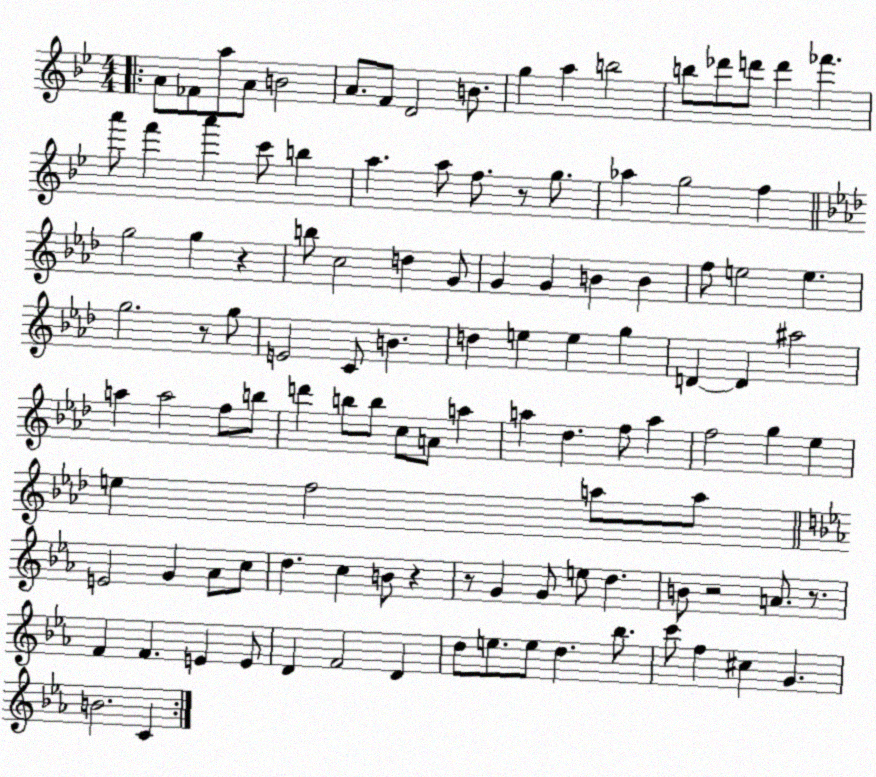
X:1
T:
M:4/4
L:1/8
K:Bb
|: A _F a A =B4 | A3/2 F D4 =B3/2 | g2 a2 =b4 | =b _d' =d' =d'2 _f'3 |
a' f'2 a'2 c' =b2 | a3 a f3/2 z g3/2 | _a2 g4 f2 ||
K:Ab
g4 g2 z2 | =b c4 =d2 G | G2 G2 =B2 =B2 | f =e4 =e3 |
g6 z g | =E4 C =B3 | =d2 =e2 =e2 g2 | =D2- =D2 ^a4 |
=a2 =a4 f =b | =d'2 =b =b c =A =a2 | =a2 d3 f =a2 | f4 g2 e2 |
=e2 f4 =a =a ||
K:Cm
=E4 G2 A c | d3 c2 =B z2 | z G2 G =e d3 | =B z4 =A3/2 z3/2 |
F2 F3 =E2 =E | D2 F4 D2 | d =e3/2 =e d3 b3/2 | c' f2 ^c2 G3 |
=B6 C2 :|